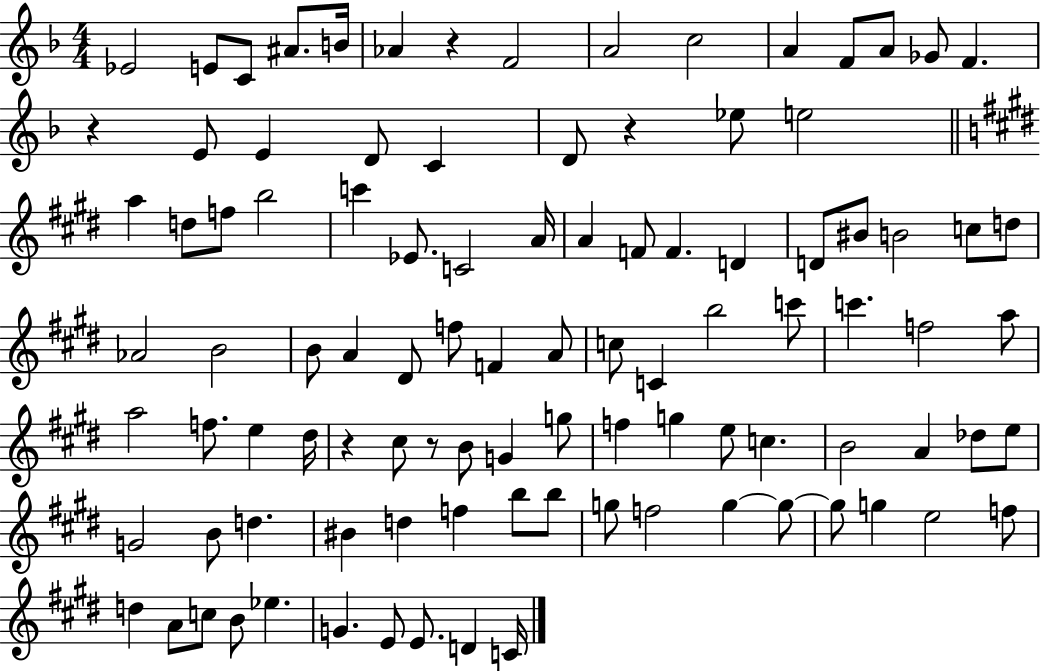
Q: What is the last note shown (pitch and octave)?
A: C4